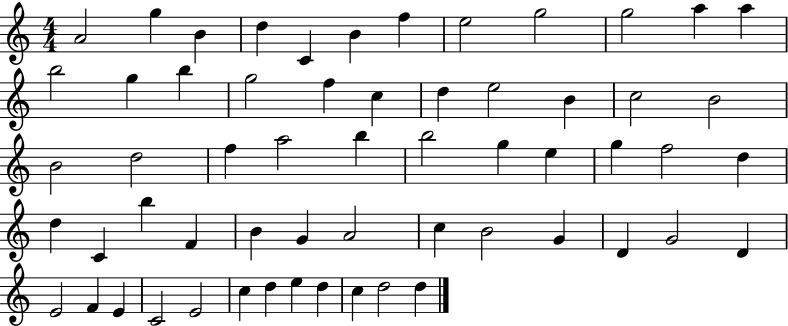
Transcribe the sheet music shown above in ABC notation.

X:1
T:
M:4/4
L:1/8
K:C
A4 g2 B2 | d2 C2 B2 f2 | e4 g4 | g4 a2 a2 |
b4 g2 b2 | g4 f2 c2 | d2 e4 B2 | c4 B4 |
B4 d4 | f2 a4 b2 | b4 g2 e2 | g2 f4 d2 |
d2 C2 b2 F2 | B2 G2 A4 | c2 B4 G2 | D2 G4 D2 |
E4 F2 E2 | C4 E4 | c2 d2 e2 d2 | c2 d4 d2 |]